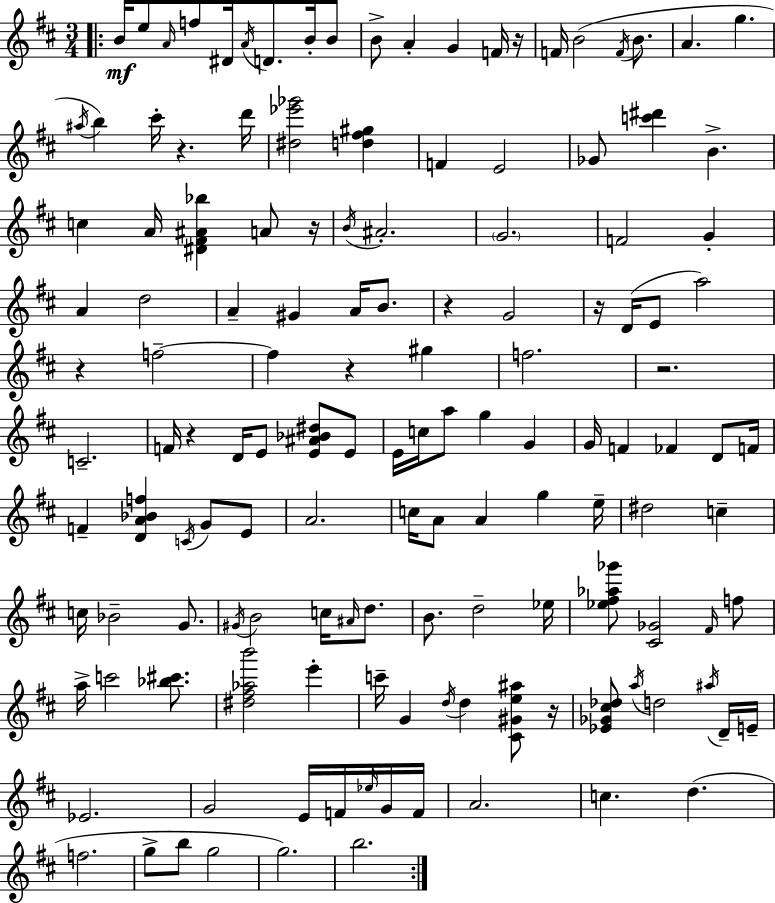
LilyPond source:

{
  \clef treble
  \numericTimeSignature
  \time 3/4
  \key d \major
  \repeat volta 2 { \bar ".|:" b'16\mf e''8 \grace { a'16 } f''8 dis'16 \acciaccatura { a'16 } d'8. b'16-. b'8 | b'8-> a'4-. g'4 f'16 r16 | f'16 b'2( \acciaccatura { f'16 } b'8. | a'4. g''4. | \break \acciaccatura { ais''16 }) b''4 cis'''16-. r4. d'''16 | <dis'' ees''' ges'''>2 <d'' fis'' gis''>4 | f'4 e'2 | ges'8 <c''' dis'''>4 b'4.-> | \break c''4 a'16 <dis' fis' ais' bes''>4 a'8 r16 | \acciaccatura { b'16 } ais'2.-. | \parenthesize g'2. | f'2 g'4-. | \break a'4 d''2 | a'4-- gis'4 a'16 b'8. | r4 g'2 | r16 d'16( e'8 a''2) | \break r4 f''2--~ | f''4 r4 gis''4 | f''2. | r2. | \break c'2.-- | f'16 r4 d'16 e'8 <e' ais' bes' dis''>8 e'8 | e'16 c''16 a''8 g''4 g'4 | g'16 f'4 fes'4 d'8 f'16 | \break f'4-- <d' a' bes' f''>4 \acciaccatura { c'16 } g'8 e'8 | a'2. | c''16 a'8 a'4 g''4 e''16-- | dis''2 c''4-- | \break c''16 bes'2-- g'8. | \acciaccatura { gis'16 } b'2 c''16 \grace { ais'16 } d''8. | b'8. d''2-- ees''16 | <ees'' fis'' aes'' ges'''>8 <cis' ges'>2 \grace { fis'16 } f''8 | \break a''16-> c'''2 <bes'' cis'''>8. | <dis'' fis'' aes'' b'''>2 e'''4-. | c'''16-- g'4 \acciaccatura { d''16 } d''4 <cis' gis' e'' ais''>8 r16 | <ees' ges' cis'' des''>8 \acciaccatura { a''16 } d''2 \acciaccatura { ais''16 } d'16-- e'16-- | \break ees'2. | g'2 e'16 f'16 \grace { ees''16 } g'16 f'16 | a'2. | c''4. d''4.( | \break f''2. | g''8-> b''8 g''2 | g''2.) | b''2. | \break }
}